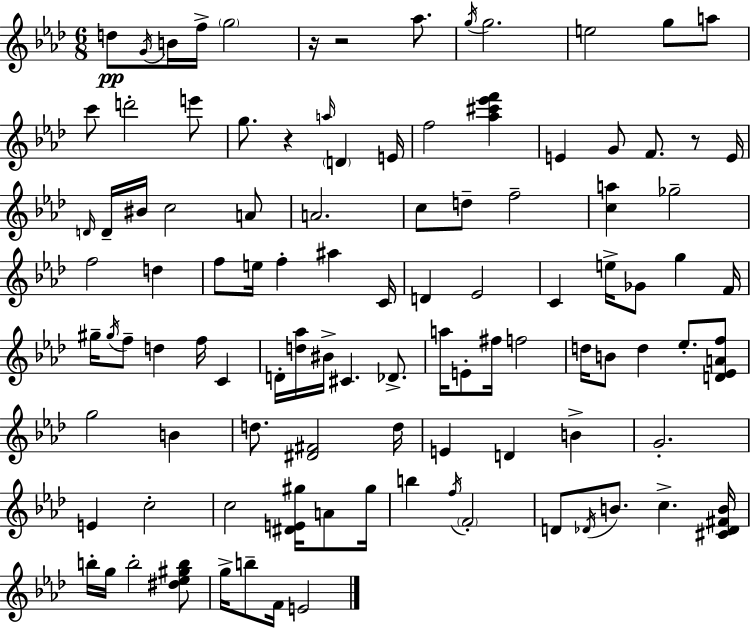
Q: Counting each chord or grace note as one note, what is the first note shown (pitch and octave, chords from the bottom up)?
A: D5